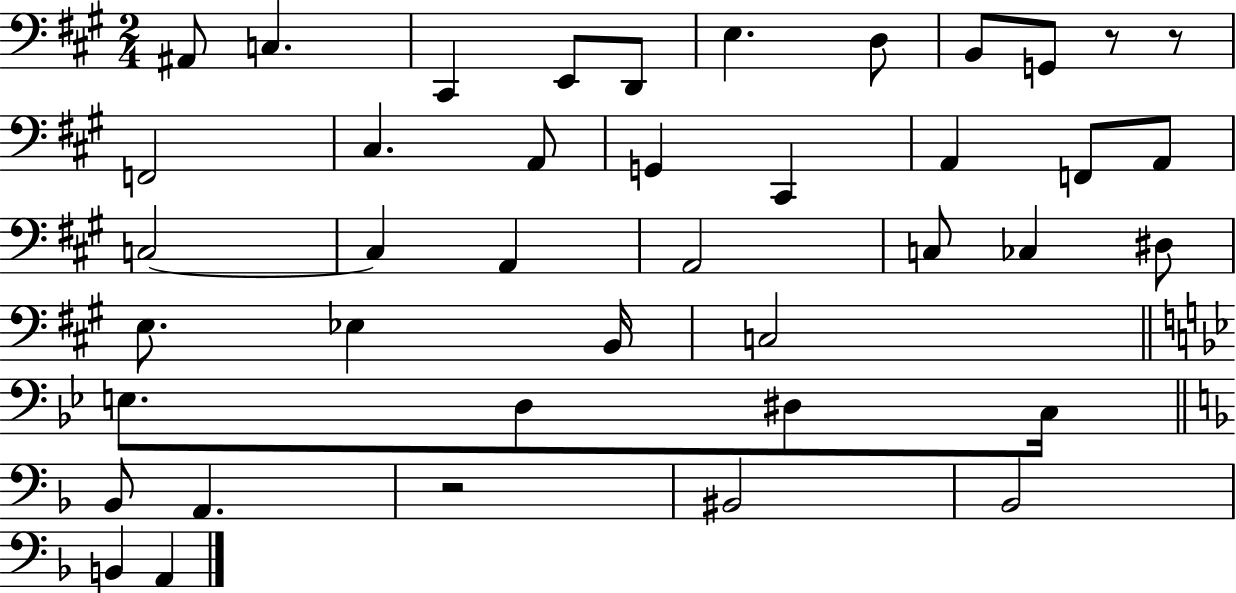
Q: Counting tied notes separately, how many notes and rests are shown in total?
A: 41